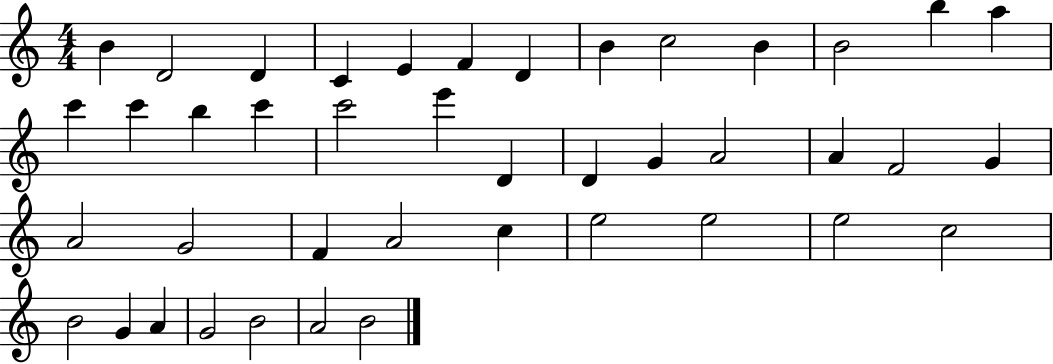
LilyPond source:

{
  \clef treble
  \numericTimeSignature
  \time 4/4
  \key c \major
  b'4 d'2 d'4 | c'4 e'4 f'4 d'4 | b'4 c''2 b'4 | b'2 b''4 a''4 | \break c'''4 c'''4 b''4 c'''4 | c'''2 e'''4 d'4 | d'4 g'4 a'2 | a'4 f'2 g'4 | \break a'2 g'2 | f'4 a'2 c''4 | e''2 e''2 | e''2 c''2 | \break b'2 g'4 a'4 | g'2 b'2 | a'2 b'2 | \bar "|."
}